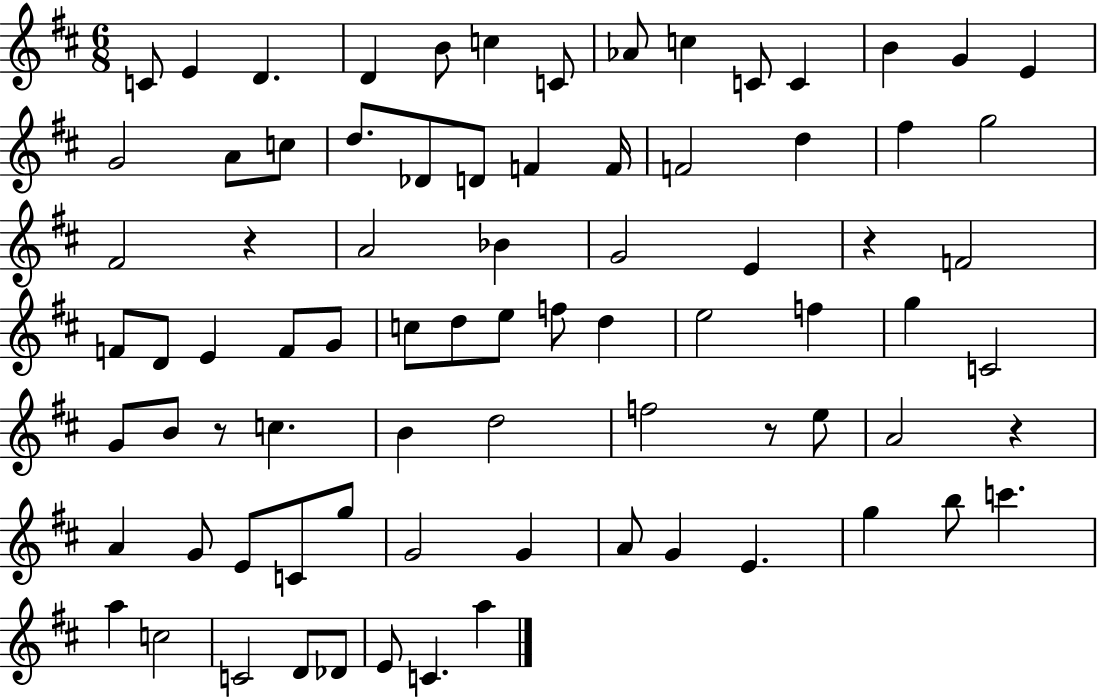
X:1
T:
M:6/8
L:1/8
K:D
=C E2 D3 | D2 B =c2 =C | _A =c2 =C =C2 | B2 G2 E2 |
G4 A =c | d3/2 _D =D =F2 =F/2 | =F4 d2 | f2 g4 |
F4 z2 | A4 _B2 | G4 E2 | z2 =F4 |
=F D E2 =F G | =c d e =f d2 | e4 =f2 | g2 =C4 |
G B z =c3 | B2 d4 | =f4 z e | A4 z2 |
A2 G E =C g | G4 G2 | A G2 E3 | g2 b =c'3 |
a2 =c4 | =C4 D _D | E =C3 a2 |]